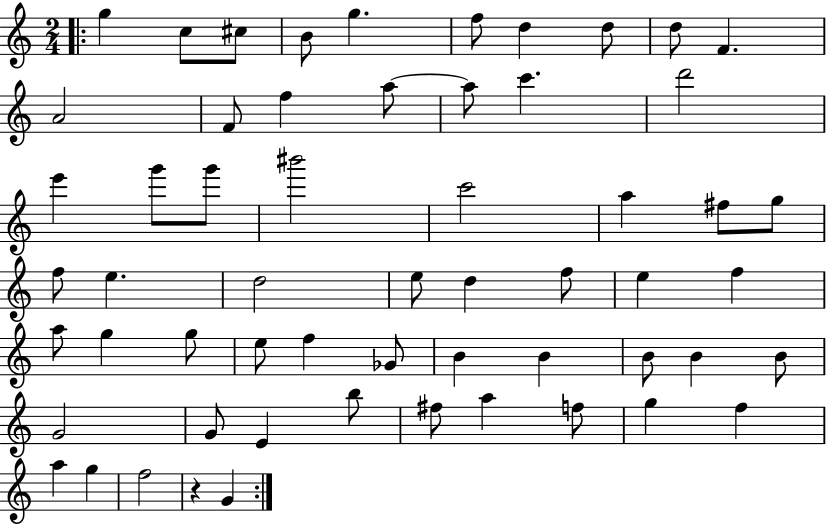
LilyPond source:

{
  \clef treble
  \numericTimeSignature
  \time 2/4
  \key c \major
  \repeat volta 2 { \bar ".|:" g''4 c''8 cis''8 | b'8 g''4. | f''8 d''4 d''8 | d''8 f'4. | \break a'2 | f'8 f''4 a''8~ | a''8 c'''4. | d'''2 | \break e'''4 g'''8 g'''8 | bis'''2 | c'''2 | a''4 fis''8 g''8 | \break f''8 e''4. | d''2 | e''8 d''4 f''8 | e''4 f''4 | \break a''8 g''4 g''8 | e''8 f''4 ges'8 | b'4 b'4 | b'8 b'4 b'8 | \break g'2 | g'8 e'4 b''8 | fis''8 a''4 f''8 | g''4 f''4 | \break a''4 g''4 | f''2 | r4 g'4 | }
}